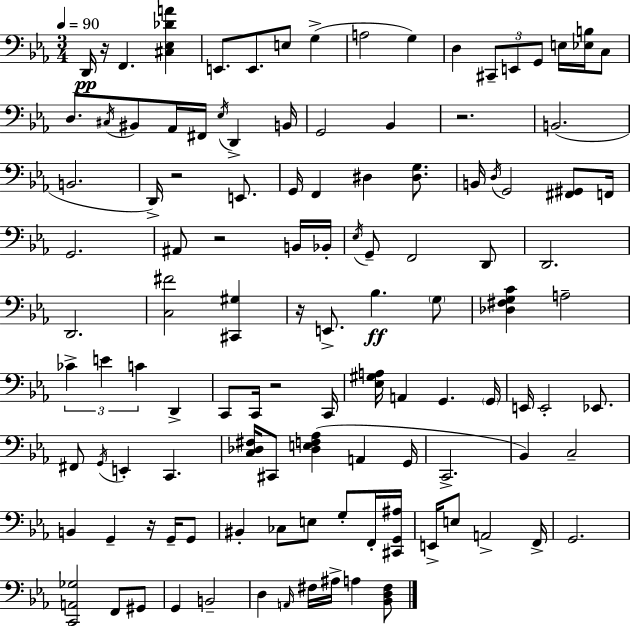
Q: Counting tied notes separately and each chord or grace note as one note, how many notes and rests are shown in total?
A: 115